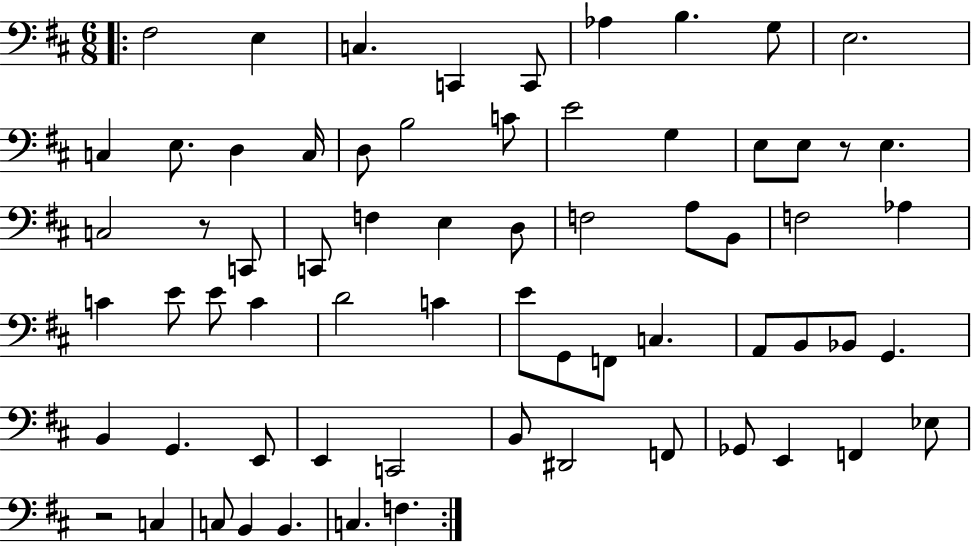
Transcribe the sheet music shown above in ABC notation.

X:1
T:
M:6/8
L:1/8
K:D clef=bass
|: F,4 E,2 | =C,3 =C,,2 =C,, | _A,2 B,3 G, | E,6 |
=C,2 E,3/2 D,2 =C,/2 | D, B,4 =C | E4 G,2 | E, E, z E,3 |
=C,4 z =C,, | =C,, =F,2 E,2 D, | =F,4 A, B,, | =F,4 _A,2 |
=C2 E E =C2 | D4 =C2 | E G,, =F,, =C,3 | A,, B,, _B,, G,,3 |
B,,2 G,,3 E,, | E,,2 =C,,4 | B,, ^D,,4 =F,, | _G,, E,,2 =F,,2 _E, |
z4 =C,2 | =C, B,,2 B,,3 | =C,3 =F,3 :|